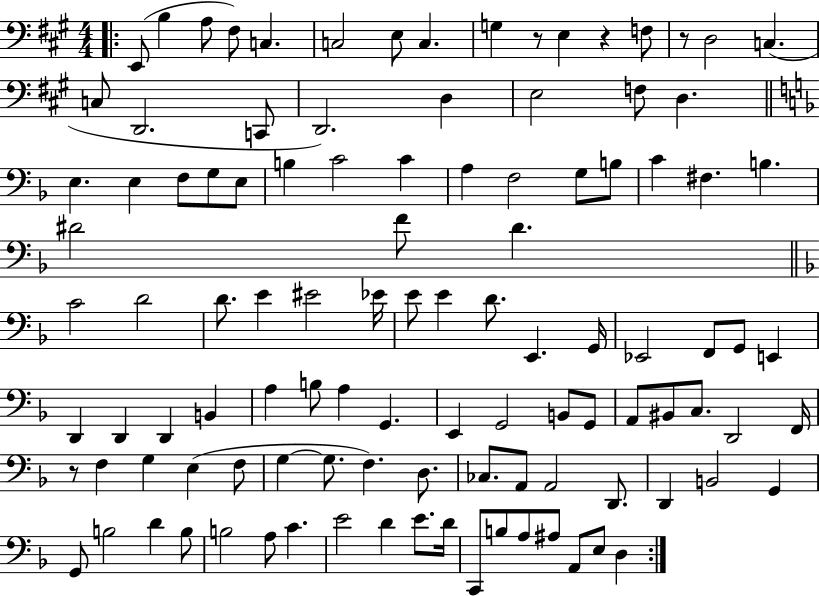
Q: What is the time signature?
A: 4/4